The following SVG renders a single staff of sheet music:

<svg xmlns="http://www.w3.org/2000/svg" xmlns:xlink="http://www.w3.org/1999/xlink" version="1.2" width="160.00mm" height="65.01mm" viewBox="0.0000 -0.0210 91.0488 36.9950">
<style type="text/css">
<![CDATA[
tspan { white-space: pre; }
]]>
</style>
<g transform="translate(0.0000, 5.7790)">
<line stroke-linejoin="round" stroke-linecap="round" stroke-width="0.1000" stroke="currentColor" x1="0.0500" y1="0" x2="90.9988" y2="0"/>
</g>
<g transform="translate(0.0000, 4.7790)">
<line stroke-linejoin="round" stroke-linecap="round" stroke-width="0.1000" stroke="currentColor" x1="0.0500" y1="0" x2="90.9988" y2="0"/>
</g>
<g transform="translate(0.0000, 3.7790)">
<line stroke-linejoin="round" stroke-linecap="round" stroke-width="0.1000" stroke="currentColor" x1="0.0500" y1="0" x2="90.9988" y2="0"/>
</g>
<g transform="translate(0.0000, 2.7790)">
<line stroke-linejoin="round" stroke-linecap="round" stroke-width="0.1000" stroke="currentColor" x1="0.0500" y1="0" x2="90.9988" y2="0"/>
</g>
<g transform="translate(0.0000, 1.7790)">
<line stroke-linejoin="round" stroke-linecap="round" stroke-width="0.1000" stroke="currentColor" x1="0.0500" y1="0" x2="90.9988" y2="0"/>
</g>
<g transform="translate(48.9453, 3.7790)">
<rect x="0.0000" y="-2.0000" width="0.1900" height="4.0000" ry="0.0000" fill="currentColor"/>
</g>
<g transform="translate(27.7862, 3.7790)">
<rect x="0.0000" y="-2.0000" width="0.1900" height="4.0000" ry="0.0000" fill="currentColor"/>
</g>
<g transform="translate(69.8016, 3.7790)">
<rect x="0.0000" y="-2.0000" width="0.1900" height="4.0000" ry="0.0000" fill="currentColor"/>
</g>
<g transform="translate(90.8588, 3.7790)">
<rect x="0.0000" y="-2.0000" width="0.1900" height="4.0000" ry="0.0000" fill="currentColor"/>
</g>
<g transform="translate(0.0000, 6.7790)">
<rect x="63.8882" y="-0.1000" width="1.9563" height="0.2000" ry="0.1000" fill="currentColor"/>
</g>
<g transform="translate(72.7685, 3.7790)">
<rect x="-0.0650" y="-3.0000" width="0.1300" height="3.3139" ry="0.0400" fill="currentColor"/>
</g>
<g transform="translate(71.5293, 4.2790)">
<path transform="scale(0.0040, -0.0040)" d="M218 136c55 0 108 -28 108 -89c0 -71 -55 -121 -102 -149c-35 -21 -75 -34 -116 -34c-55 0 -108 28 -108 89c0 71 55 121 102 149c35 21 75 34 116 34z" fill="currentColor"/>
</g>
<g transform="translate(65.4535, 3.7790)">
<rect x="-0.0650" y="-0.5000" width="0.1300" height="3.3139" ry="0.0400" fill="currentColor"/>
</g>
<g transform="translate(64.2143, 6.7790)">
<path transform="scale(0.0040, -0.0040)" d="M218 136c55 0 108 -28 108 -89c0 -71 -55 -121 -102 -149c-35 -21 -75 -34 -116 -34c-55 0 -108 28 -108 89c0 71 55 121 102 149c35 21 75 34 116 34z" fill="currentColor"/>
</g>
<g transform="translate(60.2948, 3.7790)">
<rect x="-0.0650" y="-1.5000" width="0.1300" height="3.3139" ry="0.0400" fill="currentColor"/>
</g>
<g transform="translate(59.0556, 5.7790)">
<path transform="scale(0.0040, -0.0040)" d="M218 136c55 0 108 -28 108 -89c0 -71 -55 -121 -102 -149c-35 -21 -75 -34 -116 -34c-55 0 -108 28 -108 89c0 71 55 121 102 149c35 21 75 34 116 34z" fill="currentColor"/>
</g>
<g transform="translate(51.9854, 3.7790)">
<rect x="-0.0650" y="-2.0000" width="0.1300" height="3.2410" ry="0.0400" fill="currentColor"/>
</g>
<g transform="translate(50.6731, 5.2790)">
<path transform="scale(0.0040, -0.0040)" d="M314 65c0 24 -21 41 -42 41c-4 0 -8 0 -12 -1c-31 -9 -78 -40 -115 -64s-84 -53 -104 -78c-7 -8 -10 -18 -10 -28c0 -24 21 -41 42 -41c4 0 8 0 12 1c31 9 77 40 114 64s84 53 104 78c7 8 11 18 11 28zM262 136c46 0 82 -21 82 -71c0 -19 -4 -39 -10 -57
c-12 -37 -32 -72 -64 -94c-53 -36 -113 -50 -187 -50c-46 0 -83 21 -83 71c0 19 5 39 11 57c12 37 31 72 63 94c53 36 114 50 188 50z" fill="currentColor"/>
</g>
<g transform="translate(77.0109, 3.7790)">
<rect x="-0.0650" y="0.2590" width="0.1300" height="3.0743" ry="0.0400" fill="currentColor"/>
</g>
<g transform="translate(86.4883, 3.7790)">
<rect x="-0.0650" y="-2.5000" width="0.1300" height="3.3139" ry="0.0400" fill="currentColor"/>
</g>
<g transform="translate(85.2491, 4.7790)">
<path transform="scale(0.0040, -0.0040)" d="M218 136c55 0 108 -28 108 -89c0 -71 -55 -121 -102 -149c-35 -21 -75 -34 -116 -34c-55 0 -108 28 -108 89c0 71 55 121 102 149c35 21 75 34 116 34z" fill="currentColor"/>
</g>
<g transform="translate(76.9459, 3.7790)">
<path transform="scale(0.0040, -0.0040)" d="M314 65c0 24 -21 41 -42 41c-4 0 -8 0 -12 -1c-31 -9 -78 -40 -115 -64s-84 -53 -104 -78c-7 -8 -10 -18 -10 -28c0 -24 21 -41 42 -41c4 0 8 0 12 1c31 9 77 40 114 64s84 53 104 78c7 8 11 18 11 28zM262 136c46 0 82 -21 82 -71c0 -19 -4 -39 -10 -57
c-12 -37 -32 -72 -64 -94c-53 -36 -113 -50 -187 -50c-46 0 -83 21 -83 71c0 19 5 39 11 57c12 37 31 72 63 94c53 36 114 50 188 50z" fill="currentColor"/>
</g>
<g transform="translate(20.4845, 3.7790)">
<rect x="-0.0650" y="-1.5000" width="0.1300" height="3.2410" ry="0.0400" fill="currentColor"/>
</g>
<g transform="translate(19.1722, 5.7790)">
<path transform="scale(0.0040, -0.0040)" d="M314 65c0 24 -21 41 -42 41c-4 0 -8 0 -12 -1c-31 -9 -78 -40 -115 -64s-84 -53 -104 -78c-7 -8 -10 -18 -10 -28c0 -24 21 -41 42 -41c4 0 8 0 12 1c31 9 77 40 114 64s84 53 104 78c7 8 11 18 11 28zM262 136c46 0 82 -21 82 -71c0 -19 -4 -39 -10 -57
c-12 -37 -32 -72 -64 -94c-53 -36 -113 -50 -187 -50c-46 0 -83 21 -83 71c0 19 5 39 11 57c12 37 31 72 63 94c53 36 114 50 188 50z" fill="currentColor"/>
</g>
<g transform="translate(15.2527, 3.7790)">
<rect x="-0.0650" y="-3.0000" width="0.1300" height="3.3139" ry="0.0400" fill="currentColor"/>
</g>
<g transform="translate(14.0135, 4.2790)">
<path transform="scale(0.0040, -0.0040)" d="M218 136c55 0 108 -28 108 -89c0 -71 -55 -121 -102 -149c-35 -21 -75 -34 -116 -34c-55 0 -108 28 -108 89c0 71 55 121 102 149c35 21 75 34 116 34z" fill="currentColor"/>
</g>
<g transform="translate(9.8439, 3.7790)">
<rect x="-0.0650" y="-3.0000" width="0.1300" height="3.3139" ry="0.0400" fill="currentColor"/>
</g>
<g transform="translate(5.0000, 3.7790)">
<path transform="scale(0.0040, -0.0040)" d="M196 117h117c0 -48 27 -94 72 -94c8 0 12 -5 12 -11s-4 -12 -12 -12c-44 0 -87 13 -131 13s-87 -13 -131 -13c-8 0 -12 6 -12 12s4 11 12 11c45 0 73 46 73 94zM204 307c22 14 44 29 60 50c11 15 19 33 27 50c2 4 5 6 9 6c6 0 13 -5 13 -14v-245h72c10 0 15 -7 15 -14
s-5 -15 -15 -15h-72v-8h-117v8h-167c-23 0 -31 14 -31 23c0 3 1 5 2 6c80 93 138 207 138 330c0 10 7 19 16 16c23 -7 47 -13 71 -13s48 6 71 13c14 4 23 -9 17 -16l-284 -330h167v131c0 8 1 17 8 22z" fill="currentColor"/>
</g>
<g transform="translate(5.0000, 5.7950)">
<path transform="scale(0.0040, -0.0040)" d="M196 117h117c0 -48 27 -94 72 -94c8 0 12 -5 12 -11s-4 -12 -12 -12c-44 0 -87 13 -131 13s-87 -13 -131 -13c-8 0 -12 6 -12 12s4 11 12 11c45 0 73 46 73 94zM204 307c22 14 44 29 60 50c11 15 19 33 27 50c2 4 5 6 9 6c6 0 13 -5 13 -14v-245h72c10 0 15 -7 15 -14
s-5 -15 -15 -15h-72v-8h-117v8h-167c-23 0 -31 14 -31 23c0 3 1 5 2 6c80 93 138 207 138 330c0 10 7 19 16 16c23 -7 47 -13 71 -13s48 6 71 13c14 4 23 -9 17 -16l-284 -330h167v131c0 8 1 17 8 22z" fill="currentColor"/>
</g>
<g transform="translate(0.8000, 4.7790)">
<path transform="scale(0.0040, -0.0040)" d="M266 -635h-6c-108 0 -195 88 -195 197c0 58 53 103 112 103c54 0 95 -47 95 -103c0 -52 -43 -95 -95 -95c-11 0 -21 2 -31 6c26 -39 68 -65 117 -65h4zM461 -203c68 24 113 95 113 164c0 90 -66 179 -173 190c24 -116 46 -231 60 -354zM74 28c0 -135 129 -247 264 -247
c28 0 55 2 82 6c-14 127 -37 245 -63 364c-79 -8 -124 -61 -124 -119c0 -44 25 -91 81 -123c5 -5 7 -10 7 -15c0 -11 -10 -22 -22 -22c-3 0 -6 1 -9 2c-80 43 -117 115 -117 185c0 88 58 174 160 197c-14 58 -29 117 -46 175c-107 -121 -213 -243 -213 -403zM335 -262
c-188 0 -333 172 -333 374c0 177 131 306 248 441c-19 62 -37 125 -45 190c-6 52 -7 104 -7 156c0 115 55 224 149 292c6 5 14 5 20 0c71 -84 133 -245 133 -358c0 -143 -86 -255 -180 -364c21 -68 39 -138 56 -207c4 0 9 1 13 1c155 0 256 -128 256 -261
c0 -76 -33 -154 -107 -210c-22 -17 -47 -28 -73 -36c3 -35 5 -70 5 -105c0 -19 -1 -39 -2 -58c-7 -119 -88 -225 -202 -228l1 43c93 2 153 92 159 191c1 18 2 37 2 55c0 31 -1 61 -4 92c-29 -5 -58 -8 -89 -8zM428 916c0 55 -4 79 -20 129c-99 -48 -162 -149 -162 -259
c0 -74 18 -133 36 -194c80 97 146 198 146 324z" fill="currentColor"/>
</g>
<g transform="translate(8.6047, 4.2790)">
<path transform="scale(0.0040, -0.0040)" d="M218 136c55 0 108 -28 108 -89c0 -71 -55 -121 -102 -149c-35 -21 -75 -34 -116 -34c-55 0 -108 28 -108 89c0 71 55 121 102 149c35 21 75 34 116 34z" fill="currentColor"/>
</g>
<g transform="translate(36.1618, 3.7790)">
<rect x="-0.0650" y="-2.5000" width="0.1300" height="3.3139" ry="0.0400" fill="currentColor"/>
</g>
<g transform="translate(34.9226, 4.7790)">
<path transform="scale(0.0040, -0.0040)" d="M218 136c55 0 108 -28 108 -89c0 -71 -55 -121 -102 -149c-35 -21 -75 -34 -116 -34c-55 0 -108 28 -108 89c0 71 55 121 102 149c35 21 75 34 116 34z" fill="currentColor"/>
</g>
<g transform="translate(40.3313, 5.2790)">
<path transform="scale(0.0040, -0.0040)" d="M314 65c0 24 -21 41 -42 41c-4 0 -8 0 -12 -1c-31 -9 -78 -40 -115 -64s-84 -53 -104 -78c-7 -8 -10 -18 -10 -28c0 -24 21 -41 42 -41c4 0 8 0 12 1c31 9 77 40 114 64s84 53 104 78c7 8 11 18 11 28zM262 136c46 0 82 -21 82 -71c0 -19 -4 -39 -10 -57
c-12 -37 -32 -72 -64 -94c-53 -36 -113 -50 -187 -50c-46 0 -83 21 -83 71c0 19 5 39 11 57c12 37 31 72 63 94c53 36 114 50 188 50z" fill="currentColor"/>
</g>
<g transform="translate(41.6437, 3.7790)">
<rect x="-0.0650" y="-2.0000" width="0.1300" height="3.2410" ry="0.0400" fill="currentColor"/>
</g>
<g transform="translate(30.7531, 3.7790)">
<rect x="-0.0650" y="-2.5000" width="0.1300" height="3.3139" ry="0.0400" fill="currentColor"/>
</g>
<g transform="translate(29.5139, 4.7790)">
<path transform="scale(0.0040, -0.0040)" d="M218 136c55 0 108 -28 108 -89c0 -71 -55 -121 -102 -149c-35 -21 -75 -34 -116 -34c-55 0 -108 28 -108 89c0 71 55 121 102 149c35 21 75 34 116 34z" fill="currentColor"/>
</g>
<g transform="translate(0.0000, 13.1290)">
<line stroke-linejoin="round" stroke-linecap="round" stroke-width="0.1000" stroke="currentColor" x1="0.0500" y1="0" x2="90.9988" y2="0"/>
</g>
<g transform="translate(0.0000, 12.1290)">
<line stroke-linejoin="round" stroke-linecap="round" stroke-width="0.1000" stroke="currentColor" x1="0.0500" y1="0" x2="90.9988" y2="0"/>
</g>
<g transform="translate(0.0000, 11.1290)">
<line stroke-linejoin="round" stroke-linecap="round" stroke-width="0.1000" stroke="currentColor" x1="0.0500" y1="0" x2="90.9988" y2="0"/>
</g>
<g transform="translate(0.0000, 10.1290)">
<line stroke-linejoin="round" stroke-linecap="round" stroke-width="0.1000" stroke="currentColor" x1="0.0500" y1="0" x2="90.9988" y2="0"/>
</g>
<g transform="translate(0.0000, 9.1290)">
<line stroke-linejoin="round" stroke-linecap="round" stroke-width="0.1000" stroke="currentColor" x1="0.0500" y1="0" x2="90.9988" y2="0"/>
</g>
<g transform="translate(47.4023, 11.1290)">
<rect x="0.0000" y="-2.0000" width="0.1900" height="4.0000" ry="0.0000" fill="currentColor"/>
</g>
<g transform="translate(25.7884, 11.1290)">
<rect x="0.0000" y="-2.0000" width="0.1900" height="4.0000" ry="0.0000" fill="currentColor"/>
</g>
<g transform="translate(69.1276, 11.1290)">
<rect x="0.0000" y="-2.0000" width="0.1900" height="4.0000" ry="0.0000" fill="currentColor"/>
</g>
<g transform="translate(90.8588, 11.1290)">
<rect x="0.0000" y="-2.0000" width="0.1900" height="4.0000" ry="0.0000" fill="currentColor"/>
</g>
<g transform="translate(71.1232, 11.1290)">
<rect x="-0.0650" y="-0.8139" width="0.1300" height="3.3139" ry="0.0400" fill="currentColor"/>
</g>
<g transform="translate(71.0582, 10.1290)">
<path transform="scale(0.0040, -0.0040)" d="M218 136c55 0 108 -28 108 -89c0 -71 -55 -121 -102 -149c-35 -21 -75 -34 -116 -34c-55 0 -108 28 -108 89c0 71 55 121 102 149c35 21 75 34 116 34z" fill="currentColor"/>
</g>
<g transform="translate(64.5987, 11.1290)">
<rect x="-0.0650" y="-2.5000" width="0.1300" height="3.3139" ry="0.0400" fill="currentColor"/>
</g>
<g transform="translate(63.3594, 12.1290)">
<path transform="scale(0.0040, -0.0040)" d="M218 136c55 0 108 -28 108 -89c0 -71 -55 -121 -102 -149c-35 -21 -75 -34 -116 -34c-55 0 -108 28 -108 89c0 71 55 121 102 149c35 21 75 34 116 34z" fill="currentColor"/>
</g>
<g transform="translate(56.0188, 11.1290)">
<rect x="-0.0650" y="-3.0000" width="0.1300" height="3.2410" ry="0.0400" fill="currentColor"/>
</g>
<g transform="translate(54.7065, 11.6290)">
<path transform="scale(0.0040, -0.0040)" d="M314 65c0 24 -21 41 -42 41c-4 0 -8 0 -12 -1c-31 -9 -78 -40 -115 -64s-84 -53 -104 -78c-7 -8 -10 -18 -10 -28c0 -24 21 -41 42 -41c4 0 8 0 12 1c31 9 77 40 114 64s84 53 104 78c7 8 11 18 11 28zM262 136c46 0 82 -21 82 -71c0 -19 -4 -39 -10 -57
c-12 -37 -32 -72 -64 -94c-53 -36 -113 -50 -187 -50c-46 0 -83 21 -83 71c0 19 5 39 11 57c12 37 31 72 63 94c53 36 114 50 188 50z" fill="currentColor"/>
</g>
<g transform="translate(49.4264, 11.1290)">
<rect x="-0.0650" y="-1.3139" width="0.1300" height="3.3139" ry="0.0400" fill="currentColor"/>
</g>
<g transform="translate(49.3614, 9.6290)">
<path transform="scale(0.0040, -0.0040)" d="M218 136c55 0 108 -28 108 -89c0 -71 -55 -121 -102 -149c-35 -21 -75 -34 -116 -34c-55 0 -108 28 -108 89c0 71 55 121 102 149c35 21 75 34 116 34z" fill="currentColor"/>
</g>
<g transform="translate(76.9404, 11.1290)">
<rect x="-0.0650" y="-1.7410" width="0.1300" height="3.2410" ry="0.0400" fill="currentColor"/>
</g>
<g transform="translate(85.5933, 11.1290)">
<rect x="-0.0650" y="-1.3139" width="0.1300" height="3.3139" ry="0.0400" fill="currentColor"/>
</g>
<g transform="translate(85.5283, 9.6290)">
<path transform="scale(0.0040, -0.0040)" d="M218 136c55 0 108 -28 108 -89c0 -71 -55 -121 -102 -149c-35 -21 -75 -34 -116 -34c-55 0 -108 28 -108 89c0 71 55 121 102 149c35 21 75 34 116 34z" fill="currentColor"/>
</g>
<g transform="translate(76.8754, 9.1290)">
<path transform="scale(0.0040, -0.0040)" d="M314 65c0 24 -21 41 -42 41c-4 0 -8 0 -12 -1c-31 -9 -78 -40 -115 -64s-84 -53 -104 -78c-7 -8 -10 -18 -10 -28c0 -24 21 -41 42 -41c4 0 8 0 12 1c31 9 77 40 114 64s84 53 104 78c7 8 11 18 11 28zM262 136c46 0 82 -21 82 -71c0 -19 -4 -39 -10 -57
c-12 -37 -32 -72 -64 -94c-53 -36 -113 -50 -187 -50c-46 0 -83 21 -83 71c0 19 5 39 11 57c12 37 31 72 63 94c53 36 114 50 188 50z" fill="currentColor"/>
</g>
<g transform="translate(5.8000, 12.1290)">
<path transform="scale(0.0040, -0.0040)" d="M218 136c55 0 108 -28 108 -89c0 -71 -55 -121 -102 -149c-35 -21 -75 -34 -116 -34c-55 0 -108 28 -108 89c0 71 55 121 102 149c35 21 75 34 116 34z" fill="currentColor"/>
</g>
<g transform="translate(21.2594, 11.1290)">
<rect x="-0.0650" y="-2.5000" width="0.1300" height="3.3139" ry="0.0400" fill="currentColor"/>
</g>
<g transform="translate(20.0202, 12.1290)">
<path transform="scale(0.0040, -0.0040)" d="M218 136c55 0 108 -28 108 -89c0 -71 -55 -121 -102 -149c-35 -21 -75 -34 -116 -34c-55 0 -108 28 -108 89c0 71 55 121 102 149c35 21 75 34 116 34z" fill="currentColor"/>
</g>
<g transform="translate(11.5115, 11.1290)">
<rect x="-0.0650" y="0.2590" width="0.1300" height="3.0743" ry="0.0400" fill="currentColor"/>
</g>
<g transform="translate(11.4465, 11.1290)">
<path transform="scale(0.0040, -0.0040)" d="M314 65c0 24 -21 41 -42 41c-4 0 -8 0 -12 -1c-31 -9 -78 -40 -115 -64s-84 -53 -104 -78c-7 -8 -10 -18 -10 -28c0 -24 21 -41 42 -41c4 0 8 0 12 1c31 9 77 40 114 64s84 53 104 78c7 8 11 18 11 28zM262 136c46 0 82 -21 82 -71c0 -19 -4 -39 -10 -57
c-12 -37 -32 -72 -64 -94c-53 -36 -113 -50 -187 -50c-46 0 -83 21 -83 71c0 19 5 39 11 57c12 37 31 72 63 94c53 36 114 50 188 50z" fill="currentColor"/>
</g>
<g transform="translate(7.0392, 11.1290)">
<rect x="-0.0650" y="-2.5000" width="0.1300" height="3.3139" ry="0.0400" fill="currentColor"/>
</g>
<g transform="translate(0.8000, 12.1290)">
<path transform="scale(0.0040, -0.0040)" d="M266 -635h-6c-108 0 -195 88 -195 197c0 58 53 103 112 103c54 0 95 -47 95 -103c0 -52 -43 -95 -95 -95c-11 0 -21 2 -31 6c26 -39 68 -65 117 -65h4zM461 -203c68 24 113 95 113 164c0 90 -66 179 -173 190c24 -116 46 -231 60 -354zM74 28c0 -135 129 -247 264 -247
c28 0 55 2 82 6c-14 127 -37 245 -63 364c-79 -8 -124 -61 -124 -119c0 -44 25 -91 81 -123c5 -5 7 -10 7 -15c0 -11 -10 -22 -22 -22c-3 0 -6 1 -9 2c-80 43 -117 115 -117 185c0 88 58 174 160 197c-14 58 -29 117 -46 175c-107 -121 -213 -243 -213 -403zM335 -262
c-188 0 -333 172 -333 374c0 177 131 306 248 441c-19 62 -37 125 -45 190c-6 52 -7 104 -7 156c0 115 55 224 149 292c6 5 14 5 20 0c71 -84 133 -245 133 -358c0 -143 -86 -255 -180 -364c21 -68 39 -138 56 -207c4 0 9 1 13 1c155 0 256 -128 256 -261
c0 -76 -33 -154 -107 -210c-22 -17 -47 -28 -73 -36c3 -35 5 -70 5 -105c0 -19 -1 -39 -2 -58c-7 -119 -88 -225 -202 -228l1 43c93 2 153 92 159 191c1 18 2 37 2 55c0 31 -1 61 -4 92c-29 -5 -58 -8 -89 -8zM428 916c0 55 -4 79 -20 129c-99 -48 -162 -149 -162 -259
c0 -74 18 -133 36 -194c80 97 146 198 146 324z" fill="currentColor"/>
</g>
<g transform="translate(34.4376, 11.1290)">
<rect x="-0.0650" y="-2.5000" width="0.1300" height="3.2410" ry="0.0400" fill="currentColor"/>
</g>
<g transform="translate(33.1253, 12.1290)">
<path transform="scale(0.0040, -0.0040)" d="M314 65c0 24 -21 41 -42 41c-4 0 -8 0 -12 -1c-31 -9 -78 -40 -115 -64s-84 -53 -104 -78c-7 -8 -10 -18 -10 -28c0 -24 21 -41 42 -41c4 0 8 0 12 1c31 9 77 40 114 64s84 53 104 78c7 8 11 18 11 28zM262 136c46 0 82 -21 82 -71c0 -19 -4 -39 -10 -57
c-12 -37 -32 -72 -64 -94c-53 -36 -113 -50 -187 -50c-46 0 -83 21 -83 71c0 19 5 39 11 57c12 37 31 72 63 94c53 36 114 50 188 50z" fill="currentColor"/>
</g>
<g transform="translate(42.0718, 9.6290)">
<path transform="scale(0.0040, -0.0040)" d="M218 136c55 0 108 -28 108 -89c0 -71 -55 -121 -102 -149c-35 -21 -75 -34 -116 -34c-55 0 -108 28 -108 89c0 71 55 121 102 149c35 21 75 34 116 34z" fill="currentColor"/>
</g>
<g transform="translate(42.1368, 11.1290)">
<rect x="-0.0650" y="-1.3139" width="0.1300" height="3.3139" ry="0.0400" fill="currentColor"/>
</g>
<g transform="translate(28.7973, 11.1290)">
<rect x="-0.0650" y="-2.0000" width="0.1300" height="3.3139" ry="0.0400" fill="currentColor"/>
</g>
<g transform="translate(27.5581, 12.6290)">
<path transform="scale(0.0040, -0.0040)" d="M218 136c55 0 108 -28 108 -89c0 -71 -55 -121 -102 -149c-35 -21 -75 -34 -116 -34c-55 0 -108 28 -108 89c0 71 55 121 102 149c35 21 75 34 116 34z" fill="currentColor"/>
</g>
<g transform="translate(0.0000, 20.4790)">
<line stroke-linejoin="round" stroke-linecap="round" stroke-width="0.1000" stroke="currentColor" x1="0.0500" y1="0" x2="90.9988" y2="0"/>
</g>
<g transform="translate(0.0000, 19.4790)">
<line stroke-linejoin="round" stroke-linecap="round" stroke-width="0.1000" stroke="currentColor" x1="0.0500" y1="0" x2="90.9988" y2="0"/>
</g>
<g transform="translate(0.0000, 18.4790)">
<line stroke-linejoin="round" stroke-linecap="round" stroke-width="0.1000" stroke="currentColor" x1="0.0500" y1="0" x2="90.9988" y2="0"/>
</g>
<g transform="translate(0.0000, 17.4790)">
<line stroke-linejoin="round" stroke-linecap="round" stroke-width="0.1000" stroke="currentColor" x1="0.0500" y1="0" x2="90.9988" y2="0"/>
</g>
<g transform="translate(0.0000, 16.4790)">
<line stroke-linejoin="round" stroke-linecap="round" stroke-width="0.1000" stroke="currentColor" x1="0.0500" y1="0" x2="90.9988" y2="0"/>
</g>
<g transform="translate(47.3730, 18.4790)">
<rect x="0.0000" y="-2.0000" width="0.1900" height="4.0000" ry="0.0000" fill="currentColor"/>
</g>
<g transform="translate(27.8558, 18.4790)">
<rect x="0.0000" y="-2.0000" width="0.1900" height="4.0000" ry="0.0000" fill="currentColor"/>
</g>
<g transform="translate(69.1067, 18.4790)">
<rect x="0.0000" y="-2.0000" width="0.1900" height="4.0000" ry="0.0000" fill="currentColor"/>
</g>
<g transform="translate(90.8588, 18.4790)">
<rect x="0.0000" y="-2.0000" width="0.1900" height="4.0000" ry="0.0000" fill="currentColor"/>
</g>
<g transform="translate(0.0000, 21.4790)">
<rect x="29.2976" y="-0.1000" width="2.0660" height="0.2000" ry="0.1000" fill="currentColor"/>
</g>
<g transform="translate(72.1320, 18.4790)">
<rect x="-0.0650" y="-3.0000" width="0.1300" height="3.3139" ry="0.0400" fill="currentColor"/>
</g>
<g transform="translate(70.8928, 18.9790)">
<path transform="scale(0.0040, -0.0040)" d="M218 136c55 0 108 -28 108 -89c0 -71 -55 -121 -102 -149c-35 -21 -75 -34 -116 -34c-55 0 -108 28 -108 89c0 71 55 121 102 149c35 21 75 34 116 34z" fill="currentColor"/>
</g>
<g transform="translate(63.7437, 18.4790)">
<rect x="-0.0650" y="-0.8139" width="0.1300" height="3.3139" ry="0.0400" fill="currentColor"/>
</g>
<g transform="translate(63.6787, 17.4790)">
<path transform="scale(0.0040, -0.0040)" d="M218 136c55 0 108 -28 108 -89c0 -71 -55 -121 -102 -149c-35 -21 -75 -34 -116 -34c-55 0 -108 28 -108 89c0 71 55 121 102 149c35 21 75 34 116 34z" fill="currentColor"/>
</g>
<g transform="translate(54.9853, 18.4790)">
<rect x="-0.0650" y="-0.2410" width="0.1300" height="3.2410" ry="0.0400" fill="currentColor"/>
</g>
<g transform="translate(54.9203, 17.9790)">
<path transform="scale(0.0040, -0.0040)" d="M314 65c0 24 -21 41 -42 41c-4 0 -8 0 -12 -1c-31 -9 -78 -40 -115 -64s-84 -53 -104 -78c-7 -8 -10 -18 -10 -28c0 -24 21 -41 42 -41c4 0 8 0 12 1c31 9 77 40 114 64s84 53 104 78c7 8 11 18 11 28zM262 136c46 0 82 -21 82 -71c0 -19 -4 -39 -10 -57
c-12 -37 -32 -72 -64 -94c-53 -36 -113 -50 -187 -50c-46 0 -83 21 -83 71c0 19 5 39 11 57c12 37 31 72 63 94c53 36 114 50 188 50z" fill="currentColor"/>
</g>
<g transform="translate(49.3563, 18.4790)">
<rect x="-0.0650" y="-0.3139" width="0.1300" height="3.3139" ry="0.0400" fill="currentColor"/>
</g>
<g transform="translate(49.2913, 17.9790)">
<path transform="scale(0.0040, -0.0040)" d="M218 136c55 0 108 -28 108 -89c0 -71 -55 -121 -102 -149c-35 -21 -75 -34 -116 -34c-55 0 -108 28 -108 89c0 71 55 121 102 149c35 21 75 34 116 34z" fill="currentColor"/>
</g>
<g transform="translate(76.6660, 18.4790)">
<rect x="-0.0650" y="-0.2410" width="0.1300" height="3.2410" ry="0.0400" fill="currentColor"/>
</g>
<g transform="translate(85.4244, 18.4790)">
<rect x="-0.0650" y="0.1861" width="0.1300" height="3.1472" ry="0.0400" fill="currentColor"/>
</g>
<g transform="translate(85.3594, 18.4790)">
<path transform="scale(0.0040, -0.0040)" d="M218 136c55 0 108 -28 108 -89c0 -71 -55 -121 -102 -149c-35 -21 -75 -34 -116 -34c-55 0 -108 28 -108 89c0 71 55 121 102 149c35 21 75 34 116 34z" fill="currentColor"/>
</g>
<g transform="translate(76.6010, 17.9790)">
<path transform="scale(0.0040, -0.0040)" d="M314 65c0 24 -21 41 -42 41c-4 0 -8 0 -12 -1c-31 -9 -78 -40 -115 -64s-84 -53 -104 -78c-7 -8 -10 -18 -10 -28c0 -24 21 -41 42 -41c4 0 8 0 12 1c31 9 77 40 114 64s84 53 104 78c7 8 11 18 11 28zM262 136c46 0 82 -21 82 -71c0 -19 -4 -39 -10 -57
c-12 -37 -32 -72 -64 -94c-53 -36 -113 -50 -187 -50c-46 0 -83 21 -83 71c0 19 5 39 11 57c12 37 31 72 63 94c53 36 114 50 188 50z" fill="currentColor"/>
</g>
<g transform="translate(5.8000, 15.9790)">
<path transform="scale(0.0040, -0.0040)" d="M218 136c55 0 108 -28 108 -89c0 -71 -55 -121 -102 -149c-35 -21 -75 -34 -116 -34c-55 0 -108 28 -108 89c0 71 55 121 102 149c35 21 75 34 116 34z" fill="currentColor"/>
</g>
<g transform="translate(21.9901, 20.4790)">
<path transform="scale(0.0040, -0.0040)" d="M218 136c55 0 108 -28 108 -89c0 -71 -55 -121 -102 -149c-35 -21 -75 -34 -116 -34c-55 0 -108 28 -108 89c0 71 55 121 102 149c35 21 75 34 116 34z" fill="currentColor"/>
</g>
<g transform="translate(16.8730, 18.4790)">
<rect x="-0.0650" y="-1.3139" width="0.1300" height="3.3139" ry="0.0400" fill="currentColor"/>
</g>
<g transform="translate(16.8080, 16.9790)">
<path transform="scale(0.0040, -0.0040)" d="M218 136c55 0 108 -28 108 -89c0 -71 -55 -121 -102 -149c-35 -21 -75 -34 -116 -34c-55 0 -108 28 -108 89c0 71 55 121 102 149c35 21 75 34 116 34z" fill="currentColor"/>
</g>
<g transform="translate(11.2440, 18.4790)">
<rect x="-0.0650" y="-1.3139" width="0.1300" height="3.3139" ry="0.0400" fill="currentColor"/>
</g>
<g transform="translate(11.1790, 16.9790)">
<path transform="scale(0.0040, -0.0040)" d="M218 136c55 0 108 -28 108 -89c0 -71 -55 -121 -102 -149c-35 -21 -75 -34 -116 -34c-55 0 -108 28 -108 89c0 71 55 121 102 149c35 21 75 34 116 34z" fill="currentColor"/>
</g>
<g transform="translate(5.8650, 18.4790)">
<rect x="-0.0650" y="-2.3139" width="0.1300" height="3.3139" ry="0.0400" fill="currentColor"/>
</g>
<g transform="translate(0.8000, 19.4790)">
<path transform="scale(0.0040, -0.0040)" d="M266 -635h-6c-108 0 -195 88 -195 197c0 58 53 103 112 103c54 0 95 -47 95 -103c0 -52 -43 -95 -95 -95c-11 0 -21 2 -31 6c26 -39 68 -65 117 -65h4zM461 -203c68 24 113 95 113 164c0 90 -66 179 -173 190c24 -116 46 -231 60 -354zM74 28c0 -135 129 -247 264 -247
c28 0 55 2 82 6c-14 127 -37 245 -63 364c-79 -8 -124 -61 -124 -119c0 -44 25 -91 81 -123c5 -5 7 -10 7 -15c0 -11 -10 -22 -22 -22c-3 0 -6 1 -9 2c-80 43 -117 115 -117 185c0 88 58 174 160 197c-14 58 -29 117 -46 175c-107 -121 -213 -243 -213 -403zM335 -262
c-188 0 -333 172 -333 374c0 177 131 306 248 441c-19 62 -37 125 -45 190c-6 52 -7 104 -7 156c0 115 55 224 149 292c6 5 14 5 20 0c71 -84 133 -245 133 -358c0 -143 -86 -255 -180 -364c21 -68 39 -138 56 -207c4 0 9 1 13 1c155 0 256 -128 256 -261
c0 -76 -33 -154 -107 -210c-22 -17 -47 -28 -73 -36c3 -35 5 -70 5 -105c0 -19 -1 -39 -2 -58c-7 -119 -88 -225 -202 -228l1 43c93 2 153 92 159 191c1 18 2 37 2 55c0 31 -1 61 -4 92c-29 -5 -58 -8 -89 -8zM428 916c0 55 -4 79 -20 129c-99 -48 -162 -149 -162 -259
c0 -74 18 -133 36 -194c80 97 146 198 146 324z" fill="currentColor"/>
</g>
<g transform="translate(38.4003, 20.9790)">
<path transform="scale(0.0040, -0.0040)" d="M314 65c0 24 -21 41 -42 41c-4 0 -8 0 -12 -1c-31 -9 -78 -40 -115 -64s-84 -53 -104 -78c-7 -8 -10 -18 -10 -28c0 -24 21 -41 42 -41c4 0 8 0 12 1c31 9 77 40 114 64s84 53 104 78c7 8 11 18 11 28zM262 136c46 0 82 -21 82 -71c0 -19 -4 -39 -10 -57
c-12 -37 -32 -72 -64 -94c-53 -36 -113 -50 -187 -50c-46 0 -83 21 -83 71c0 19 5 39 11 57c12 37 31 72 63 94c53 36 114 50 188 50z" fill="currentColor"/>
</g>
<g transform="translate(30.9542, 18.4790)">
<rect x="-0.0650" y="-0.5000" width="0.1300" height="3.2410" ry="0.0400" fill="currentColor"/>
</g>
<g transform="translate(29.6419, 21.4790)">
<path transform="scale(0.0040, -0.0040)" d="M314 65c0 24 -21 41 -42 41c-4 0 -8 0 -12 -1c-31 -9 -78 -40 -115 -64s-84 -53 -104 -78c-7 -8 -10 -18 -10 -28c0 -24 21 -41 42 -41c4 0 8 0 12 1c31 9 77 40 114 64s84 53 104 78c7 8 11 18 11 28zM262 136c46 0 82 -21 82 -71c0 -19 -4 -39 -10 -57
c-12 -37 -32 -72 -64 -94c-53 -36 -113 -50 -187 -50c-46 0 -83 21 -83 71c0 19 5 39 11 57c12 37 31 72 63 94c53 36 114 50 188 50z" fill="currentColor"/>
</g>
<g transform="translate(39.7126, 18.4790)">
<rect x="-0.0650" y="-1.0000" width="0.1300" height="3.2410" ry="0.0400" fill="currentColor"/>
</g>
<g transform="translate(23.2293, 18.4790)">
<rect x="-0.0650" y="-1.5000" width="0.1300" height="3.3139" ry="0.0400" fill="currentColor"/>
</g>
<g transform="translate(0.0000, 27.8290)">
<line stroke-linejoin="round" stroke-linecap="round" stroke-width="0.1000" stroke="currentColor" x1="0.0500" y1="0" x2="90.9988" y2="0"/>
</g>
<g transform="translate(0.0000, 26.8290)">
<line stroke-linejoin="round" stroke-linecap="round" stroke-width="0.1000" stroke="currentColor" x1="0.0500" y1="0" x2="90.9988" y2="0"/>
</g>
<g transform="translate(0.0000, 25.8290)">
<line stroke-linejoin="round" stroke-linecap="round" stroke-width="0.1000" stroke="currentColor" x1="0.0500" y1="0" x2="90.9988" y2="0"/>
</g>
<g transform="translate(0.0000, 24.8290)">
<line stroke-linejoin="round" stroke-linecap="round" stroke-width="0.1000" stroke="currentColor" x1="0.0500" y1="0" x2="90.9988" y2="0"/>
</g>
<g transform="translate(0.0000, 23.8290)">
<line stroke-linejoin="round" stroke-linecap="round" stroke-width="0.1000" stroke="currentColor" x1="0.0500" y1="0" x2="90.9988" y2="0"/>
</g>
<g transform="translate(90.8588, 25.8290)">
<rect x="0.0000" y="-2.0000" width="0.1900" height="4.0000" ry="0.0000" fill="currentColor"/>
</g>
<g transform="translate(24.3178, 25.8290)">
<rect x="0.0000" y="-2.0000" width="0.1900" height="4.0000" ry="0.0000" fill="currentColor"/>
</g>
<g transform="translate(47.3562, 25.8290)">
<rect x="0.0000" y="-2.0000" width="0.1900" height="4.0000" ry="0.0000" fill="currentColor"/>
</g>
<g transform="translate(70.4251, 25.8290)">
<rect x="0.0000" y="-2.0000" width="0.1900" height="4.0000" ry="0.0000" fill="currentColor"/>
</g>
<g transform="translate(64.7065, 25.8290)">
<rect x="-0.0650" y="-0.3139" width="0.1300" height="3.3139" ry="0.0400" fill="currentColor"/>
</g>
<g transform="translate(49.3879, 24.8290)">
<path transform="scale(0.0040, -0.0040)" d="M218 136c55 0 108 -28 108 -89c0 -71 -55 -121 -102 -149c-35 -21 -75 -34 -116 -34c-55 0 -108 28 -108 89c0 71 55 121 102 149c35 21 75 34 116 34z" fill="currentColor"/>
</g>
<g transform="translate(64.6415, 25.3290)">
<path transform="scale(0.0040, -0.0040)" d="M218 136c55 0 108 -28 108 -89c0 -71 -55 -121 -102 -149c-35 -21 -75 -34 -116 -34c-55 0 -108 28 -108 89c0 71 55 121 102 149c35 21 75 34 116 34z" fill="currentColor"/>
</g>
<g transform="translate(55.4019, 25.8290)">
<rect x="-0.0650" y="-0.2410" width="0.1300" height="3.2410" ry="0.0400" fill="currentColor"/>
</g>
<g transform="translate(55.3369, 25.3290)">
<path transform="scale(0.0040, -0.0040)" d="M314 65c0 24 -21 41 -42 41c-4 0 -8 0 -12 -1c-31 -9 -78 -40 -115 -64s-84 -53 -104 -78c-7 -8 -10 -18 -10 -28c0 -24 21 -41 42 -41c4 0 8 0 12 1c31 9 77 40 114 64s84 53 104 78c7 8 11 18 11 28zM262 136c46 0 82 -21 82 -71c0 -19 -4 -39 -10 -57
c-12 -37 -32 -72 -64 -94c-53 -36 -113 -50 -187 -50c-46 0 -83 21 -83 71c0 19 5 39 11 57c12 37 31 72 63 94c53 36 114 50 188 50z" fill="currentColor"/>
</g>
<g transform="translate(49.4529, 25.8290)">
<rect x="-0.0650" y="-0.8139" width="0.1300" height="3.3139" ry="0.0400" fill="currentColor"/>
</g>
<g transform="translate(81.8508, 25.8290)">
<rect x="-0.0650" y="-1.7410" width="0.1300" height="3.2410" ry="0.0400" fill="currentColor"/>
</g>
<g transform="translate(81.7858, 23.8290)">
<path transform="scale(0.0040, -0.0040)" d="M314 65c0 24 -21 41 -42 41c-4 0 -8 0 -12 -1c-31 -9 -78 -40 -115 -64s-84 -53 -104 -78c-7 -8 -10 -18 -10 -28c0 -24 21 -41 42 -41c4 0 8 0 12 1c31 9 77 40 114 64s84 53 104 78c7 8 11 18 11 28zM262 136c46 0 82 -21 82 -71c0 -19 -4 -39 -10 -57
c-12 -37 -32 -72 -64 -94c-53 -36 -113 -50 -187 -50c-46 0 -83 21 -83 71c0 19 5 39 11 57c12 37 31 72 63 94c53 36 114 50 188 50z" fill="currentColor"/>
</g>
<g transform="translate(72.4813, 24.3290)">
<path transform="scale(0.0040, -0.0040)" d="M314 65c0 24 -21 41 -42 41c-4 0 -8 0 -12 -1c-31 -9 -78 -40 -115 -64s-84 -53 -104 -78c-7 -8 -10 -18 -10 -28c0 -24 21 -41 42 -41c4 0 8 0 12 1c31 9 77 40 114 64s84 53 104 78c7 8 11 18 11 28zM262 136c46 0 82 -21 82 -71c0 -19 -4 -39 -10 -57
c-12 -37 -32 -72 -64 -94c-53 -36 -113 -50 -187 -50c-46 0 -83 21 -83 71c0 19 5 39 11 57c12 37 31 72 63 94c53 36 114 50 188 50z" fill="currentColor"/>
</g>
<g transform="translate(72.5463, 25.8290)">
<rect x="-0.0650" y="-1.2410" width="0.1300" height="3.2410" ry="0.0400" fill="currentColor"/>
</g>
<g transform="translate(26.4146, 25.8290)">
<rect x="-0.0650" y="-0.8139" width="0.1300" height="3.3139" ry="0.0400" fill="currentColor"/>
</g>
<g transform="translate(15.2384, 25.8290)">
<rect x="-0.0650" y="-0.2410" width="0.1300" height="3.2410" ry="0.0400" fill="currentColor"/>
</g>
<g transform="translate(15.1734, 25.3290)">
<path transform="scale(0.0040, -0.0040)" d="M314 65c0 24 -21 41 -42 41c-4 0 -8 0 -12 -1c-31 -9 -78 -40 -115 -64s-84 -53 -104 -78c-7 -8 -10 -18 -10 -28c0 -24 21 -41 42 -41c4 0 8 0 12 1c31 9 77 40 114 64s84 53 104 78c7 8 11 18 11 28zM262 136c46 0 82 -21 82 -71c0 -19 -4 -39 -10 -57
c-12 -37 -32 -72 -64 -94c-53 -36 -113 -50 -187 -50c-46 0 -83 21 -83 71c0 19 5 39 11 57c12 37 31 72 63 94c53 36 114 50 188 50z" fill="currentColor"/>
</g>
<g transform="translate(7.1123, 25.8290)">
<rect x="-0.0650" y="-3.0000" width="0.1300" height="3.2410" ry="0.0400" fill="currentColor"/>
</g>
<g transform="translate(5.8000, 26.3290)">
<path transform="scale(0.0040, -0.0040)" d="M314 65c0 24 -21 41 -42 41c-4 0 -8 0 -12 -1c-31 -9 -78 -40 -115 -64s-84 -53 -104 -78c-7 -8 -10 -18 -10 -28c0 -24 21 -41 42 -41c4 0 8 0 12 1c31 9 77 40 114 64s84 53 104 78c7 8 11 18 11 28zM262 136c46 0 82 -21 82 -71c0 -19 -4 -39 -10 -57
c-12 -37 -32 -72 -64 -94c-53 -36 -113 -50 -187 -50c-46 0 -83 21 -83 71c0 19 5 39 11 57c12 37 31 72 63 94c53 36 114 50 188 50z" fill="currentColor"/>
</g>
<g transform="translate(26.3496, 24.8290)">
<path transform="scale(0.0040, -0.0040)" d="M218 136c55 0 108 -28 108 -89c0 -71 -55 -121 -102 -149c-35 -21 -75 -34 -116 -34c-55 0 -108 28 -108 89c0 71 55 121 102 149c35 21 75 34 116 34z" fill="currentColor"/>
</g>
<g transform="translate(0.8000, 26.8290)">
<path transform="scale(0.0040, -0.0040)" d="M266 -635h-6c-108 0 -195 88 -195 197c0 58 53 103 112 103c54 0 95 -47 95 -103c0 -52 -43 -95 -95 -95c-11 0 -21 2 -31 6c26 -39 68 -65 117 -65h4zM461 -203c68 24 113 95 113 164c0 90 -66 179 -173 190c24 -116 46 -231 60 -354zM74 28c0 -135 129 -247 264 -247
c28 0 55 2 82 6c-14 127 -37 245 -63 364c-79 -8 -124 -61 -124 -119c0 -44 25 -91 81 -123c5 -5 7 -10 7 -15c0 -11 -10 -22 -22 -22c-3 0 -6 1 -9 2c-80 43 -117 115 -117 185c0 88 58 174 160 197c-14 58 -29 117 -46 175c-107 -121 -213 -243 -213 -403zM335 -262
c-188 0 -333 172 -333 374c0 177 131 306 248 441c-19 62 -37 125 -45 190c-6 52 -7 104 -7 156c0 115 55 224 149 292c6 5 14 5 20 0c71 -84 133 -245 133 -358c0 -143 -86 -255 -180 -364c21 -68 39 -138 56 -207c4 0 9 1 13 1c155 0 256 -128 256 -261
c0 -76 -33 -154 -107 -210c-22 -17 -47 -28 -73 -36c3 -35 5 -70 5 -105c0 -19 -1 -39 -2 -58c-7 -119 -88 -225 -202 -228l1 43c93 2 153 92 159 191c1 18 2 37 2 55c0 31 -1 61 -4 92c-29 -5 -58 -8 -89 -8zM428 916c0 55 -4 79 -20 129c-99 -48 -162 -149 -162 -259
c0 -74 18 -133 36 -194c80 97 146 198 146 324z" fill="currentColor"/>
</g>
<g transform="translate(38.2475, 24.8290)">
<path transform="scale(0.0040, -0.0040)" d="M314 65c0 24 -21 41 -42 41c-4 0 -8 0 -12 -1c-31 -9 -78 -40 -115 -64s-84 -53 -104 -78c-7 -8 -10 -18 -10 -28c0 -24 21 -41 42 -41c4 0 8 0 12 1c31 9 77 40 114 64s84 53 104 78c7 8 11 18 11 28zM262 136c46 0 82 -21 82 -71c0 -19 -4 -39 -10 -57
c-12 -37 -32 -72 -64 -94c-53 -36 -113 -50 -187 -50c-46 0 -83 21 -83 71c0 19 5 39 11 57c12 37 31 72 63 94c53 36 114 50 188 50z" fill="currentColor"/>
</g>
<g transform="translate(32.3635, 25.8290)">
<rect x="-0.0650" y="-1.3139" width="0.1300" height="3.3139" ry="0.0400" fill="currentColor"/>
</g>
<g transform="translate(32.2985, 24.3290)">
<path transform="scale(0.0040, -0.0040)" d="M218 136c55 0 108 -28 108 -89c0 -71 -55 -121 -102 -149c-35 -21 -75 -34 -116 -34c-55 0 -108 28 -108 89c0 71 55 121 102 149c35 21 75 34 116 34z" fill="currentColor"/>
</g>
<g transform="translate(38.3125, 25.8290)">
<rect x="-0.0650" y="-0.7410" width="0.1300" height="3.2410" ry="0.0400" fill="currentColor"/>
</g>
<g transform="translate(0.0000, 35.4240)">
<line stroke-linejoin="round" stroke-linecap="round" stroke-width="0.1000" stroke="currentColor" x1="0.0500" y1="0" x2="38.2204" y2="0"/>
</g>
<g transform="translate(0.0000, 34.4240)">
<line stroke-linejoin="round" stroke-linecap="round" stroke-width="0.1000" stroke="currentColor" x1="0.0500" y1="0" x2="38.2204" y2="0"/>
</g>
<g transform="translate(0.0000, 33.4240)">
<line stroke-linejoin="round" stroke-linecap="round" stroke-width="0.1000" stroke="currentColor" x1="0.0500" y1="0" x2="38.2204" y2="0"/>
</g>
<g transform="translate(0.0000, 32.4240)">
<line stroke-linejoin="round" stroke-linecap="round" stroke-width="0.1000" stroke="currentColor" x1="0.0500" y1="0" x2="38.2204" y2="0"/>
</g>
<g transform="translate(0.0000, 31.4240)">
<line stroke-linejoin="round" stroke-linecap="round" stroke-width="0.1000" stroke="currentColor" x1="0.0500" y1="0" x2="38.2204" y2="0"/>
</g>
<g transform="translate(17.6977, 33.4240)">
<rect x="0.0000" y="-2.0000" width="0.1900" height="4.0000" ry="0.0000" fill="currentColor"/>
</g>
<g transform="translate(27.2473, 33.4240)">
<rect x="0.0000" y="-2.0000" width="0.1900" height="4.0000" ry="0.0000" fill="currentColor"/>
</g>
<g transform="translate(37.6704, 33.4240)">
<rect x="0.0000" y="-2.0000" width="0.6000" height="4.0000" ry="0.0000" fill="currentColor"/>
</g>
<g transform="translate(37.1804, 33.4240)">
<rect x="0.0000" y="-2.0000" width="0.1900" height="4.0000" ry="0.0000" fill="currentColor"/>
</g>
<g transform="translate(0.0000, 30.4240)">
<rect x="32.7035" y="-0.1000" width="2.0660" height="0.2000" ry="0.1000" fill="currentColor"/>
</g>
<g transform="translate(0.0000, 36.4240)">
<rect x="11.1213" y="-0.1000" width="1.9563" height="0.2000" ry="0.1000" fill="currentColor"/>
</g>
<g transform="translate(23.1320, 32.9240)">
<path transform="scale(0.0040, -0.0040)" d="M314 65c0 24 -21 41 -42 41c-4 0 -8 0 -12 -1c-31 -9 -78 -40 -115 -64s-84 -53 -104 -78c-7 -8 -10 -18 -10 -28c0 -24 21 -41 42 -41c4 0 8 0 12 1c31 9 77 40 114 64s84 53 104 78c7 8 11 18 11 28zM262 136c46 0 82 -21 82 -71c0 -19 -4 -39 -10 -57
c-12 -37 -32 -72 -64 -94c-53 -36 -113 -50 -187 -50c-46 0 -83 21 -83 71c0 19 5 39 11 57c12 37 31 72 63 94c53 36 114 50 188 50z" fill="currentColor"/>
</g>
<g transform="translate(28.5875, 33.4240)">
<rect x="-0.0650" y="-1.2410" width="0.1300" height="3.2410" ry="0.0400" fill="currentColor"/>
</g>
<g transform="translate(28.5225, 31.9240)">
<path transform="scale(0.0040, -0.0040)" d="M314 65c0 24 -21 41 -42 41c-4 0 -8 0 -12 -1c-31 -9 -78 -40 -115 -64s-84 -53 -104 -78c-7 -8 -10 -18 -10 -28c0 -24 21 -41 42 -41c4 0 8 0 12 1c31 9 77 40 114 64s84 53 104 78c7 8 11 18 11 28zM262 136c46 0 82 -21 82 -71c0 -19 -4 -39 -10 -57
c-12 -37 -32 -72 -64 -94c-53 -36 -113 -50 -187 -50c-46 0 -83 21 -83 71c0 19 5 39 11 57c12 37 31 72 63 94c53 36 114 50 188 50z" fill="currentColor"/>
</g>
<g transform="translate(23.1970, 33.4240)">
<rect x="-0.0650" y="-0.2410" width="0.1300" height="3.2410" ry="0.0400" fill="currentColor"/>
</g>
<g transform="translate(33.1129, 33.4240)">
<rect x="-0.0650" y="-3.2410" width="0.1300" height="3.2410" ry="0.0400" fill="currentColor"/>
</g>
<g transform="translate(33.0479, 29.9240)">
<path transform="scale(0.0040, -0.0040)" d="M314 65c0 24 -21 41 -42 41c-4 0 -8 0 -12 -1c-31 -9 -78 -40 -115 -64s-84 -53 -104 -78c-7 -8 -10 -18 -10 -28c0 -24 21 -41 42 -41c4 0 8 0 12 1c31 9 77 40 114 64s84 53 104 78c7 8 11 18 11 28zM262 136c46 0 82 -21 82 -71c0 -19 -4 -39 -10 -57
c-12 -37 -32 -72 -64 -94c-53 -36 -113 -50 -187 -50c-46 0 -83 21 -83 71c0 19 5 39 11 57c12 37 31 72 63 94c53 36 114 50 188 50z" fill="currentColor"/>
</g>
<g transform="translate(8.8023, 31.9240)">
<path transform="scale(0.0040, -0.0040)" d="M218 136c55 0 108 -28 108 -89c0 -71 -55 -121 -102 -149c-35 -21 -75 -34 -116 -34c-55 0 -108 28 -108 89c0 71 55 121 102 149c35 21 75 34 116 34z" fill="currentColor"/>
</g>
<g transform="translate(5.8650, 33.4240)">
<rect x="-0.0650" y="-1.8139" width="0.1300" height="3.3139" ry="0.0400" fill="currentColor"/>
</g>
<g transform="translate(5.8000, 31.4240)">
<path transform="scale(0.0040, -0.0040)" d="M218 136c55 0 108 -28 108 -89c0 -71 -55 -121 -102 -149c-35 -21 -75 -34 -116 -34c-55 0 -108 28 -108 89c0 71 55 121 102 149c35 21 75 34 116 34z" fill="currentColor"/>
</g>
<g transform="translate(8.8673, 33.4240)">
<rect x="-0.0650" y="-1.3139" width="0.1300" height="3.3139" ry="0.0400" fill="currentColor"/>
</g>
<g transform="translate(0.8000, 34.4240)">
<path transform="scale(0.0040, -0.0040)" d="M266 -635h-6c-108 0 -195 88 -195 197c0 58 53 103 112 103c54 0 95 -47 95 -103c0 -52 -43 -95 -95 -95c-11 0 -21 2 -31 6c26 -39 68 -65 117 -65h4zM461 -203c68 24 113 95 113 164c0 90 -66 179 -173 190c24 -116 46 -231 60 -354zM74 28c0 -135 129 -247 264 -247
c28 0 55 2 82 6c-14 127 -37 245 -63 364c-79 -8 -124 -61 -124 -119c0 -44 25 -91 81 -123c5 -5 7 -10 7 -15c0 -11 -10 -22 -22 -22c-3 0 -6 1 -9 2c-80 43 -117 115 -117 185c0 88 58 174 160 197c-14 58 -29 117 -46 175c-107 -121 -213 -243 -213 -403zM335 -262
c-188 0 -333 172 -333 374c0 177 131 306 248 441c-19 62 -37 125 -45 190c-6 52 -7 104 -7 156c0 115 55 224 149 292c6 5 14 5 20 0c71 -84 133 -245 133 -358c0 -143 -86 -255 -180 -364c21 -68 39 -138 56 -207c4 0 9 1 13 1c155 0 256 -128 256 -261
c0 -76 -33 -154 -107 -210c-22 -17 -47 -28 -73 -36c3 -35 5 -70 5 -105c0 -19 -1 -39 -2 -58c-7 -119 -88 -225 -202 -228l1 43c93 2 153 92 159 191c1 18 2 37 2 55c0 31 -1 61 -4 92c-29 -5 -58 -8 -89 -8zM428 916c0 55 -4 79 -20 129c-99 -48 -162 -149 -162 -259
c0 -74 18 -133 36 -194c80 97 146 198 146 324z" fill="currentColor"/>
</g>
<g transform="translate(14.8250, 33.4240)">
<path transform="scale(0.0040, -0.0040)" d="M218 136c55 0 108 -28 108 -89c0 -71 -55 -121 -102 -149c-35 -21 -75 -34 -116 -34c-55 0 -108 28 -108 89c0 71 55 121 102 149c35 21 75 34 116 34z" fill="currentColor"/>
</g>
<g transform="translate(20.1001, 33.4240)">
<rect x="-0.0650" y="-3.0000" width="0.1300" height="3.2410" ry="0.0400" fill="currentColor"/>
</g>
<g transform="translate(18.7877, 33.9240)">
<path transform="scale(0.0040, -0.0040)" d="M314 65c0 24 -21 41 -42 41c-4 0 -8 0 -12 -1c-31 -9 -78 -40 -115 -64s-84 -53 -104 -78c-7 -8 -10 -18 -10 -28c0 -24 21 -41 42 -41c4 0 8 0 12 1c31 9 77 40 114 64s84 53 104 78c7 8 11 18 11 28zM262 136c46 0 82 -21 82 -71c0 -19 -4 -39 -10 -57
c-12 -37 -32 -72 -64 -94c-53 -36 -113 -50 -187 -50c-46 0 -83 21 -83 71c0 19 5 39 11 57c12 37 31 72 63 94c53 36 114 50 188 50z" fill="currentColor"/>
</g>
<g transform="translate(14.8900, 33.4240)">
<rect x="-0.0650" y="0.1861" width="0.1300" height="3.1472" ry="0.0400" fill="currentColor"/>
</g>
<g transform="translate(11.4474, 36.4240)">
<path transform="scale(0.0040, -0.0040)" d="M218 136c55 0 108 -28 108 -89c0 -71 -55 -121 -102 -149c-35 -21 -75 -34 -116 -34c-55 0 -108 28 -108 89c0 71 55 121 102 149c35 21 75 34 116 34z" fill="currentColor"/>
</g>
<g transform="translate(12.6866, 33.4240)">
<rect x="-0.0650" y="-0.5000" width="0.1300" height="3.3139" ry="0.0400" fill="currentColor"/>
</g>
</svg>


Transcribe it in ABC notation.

X:1
T:
M:4/4
L:1/8
K:C
A2 A2 E4 | G2 G2 F4 | F4 E2 C2 | A2 B4 G2 |
G2 B4 G2 | F2 G4 e2 | e2 A4 G2 | d2 f4 e2 |
g2 e2 e2 E2 | C4 D4 | c2 c4 d2 | A2 c4 B2 |
A4 c4 | d2 e2 d4 | d2 c4 c2 | e4 f4 |
f2 e2 C2 B2 | A4 c4 | e4 b4 |]